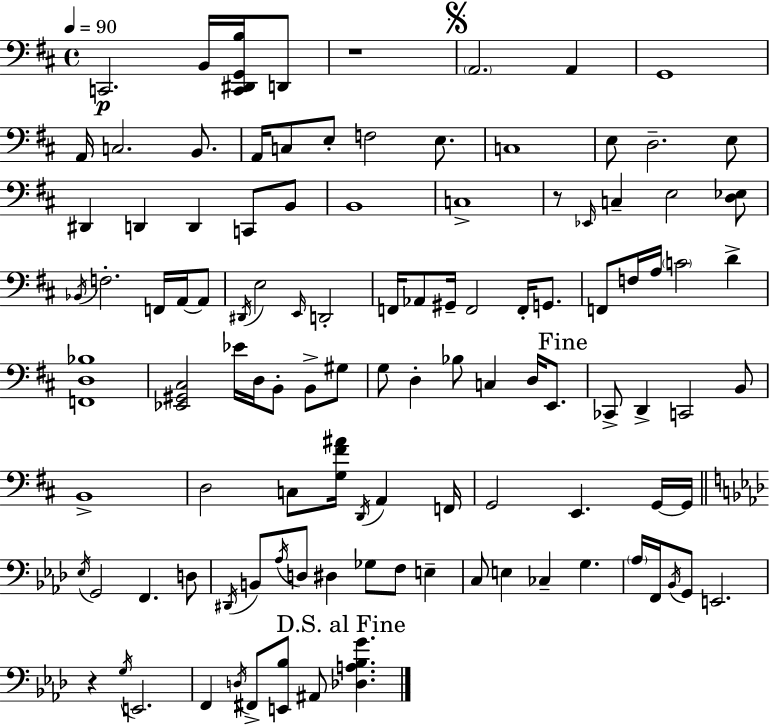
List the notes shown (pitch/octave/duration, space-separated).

C2/h. B2/s [C2,D#2,G2,B3]/s D2/e R/w A2/h. A2/q G2/w A2/s C3/h. B2/e. A2/s C3/e E3/e F3/h E3/e. C3/w E3/e D3/h. E3/e D#2/q D2/q D2/q C2/e B2/e B2/w C3/w R/e {Eb2/s} C3/q E3/h [D3,Eb3]/e {Bb2/s} F3/h. F2/s A2/s A2/e {D#2/s} E3/h {E2/s} D2/h F2/s Ab2/e G#2/s F2/h F2/s G2/e. F2/e F3/s A3/s C4/h D4/q [F2,D3,Bb3]/w [Eb2,G#2,C#3]/h Eb4/s D3/s B2/e B2/e G#3/e G3/e D3/q Bb3/e C3/q D3/s E2/e. Cb2/e D2/q C2/h B2/e B2/w D3/h C3/e [G3,F#4,A#4]/s {D2/s} A2/q F2/s G2/h E2/q. G2/s G2/s {Eb3/s} G2/h F2/q. D3/e {D#2/s} B2/e {Ab3/s} D3/e D#3/q Gb3/e F3/e E3/q C3/e E3/q Cb3/q G3/q. Ab3/s F2/s {Bb2/s} G2/e E2/h. R/q {G3/s} E2/h. F2/q {D3/s} F#2/e [E2,Bb3]/e A#2/e [Db3,A3,Bb3,G4]/q.